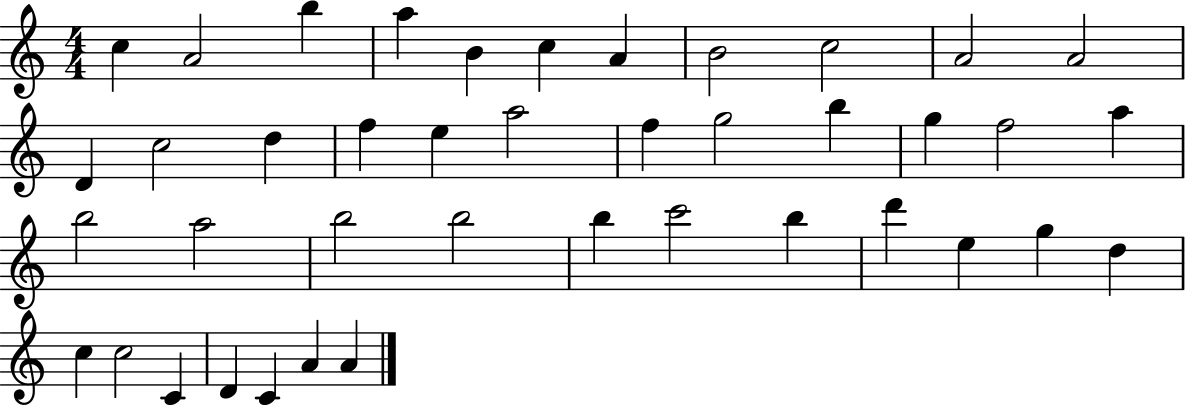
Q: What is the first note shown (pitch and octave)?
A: C5